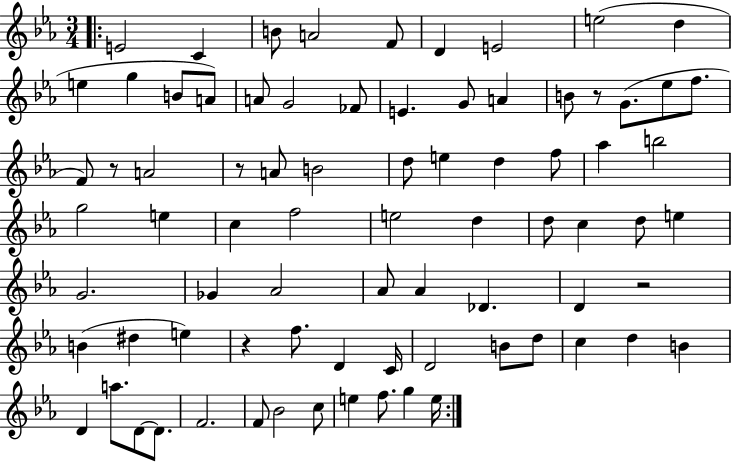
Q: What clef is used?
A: treble